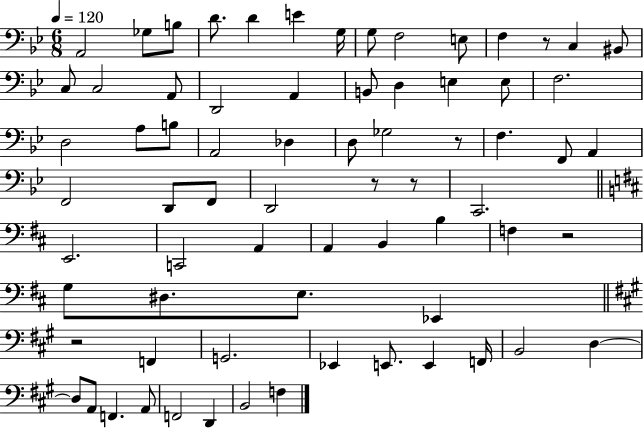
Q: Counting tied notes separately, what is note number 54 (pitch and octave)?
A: E2